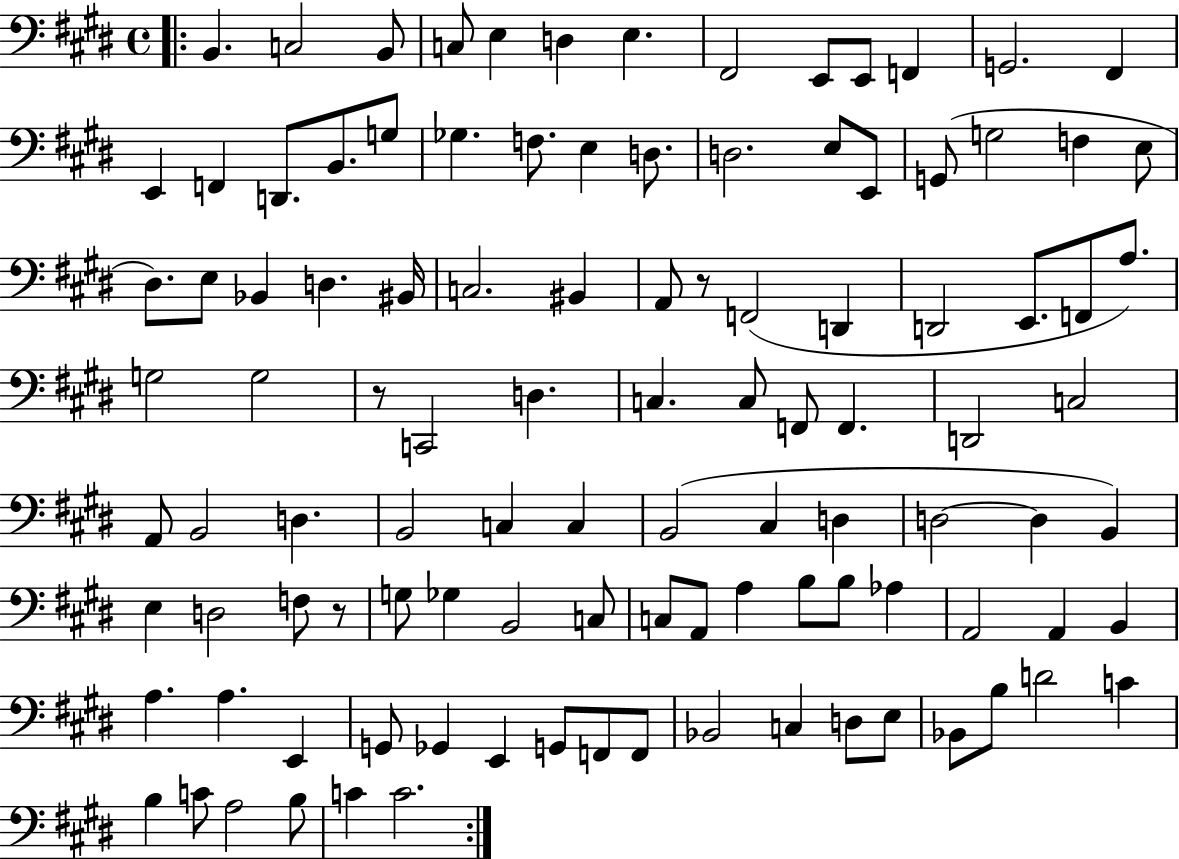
{
  \clef bass
  \time 4/4
  \defaultTimeSignature
  \key e \major
  \repeat volta 2 { \bar ".|:" b,4. c2 b,8 | c8 e4 d4 e4. | fis,2 e,8 e,8 f,4 | g,2. fis,4 | \break e,4 f,4 d,8. b,8. g8 | ges4. f8. e4 d8. | d2. e8 e,8 | g,8( g2 f4 e8 | \break dis8.) e8 bes,4 d4. bis,16 | c2. bis,4 | a,8 r8 f,2( d,4 | d,2 e,8. f,8 a8.) | \break g2 g2 | r8 c,2 d4. | c4. c8 f,8 f,4. | d,2 c2 | \break a,8 b,2 d4. | b,2 c4 c4 | b,2( cis4 d4 | d2~ d4 b,4) | \break e4 d2 f8 r8 | g8 ges4 b,2 c8 | c8 a,8 a4 b8 b8 aes4 | a,2 a,4 b,4 | \break a4. a4. e,4 | g,8 ges,4 e,4 g,8 f,8 f,8 | bes,2 c4 d8 e8 | bes,8 b8 d'2 c'4 | \break b4 c'8 a2 b8 | c'4 c'2. | }
}